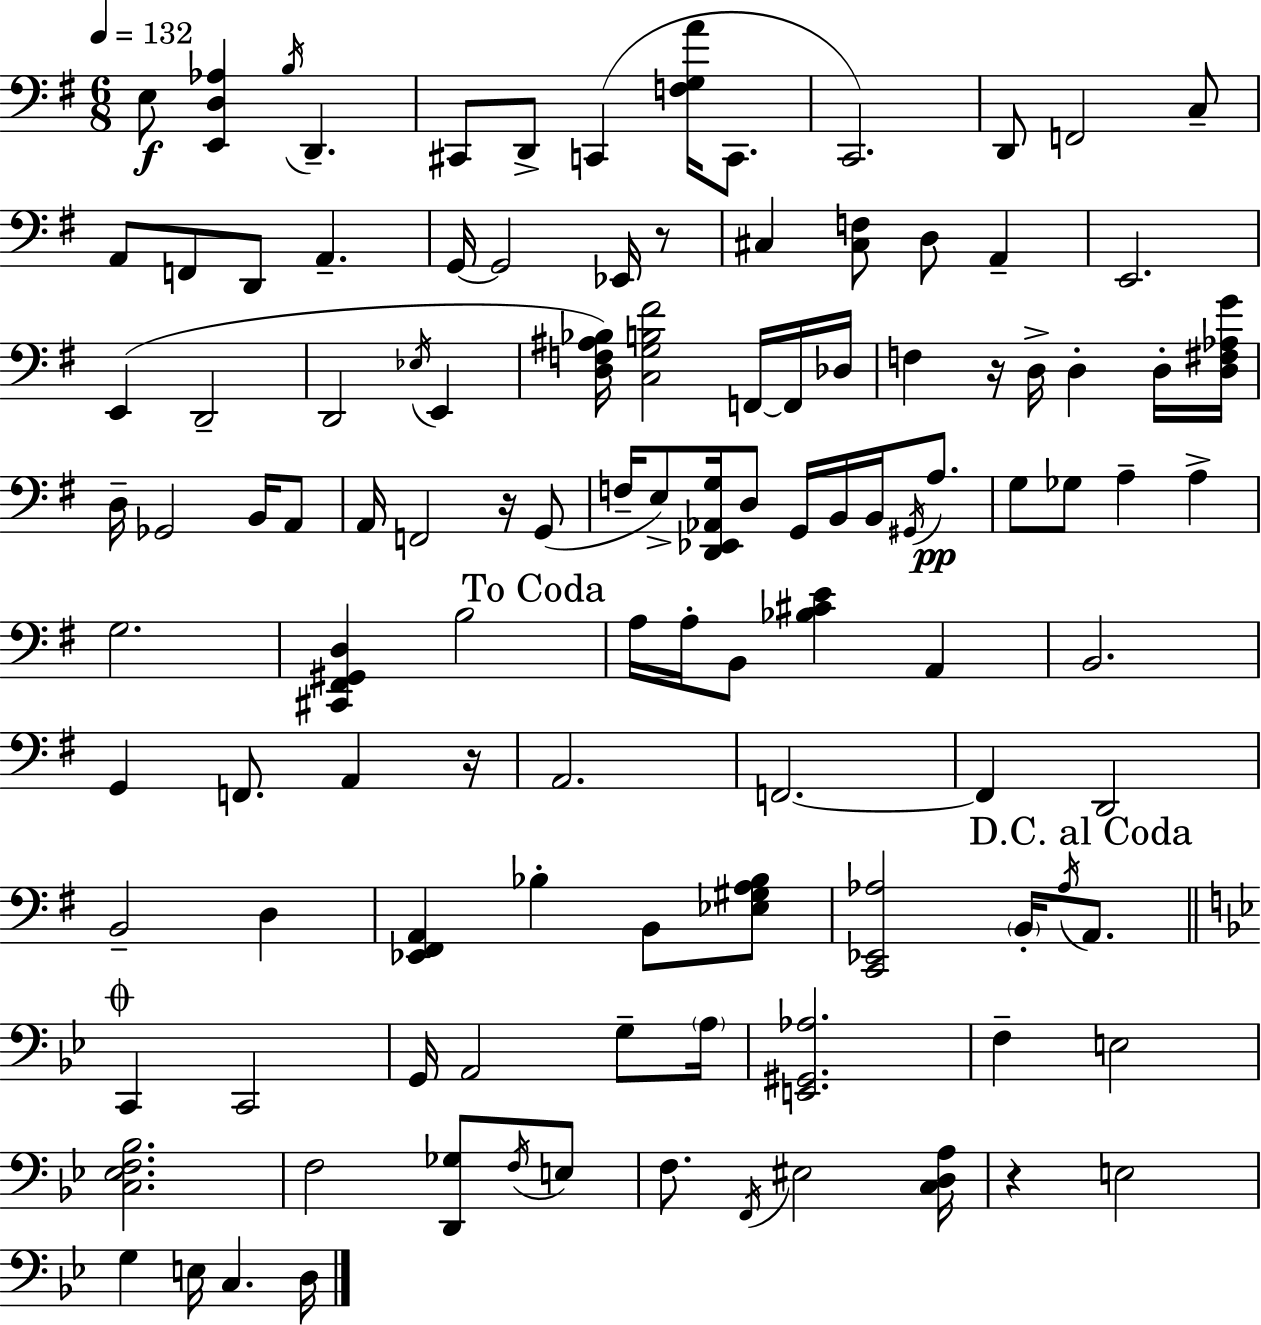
E3/e [E2,D3,Ab3]/q {B3/s} D2/q. C#2/e D2/e C2/q [F3,G3,A4]/s C2/e. C2/h. D2/e F2/h C3/e A2/e F2/e D2/e A2/q. G2/s G2/h Eb2/s R/e C#3/q [C#3,F3]/e D3/e A2/q E2/h. E2/q D2/h D2/h {Eb3/s} E2/q [D3,F3,A#3,Bb3]/s [C3,G3,B3,F#4]/h F2/s F2/s Db3/s F3/q R/s D3/s D3/q D3/s [D3,F#3,Ab3,G4]/s D3/s Gb2/h B2/s A2/e A2/s F2/h R/s G2/e F3/s E3/e [D2,Eb2,Ab2,G3]/s D3/e G2/s B2/s B2/s {G#2/s} A3/e. G3/e Gb3/e A3/q A3/q G3/h. [C#2,F#2,G#2,D3]/q B3/h A3/s A3/s B2/e [Bb3,C#4,E4]/q A2/q B2/h. G2/q F2/e. A2/q R/s A2/h. F2/h. F2/q D2/h B2/h D3/q [Eb2,F#2,A2]/q Bb3/q B2/e [Eb3,G#3,A3,Bb3]/e [C2,Eb2,Ab3]/h B2/s {Ab3/s} A2/e. C2/q C2/h G2/s A2/h G3/e A3/s [E2,G#2,Ab3]/h. F3/q E3/h [C3,Eb3,F3,Bb3]/h. F3/h [D2,Gb3]/e {F3/s} E3/e F3/e. {F2/s} E#3/h [C3,D3,A3]/s R/q E3/h G3/q E3/s C3/q. D3/s